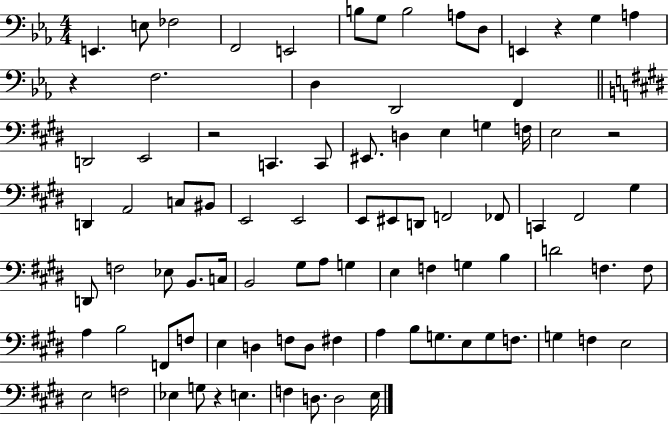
{
  \clef bass
  \numericTimeSignature
  \time 4/4
  \key ees \major
  e,4. e8 fes2 | f,2 e,2 | b8 g8 b2 a8 d8 | e,4 r4 g4 a4 | \break r4 f2. | d4 d,2 f,4 | \bar "||" \break \key e \major d,2 e,2 | r2 c,4. c,8 | eis,8. d4 e4 g4 f16 | e2 r2 | \break d,4 a,2 c8 bis,8 | e,2 e,2 | e,8 eis,8 d,8 f,2 fes,8 | c,4 fis,2 gis4 | \break d,8 f2 ees8 b,8. c16 | b,2 gis8 a8 g4 | e4 f4 g4 b4 | d'2 f4. f8 | \break a4 b2 f,8 f8 | e4 d4 f8 d8 fis4 | a4 b8 g8. e8 g8 f8. | g4 f4 e2 | \break e2 f2 | ees4 g8 r4 e4. | f4 d8. d2 e16 | \bar "|."
}